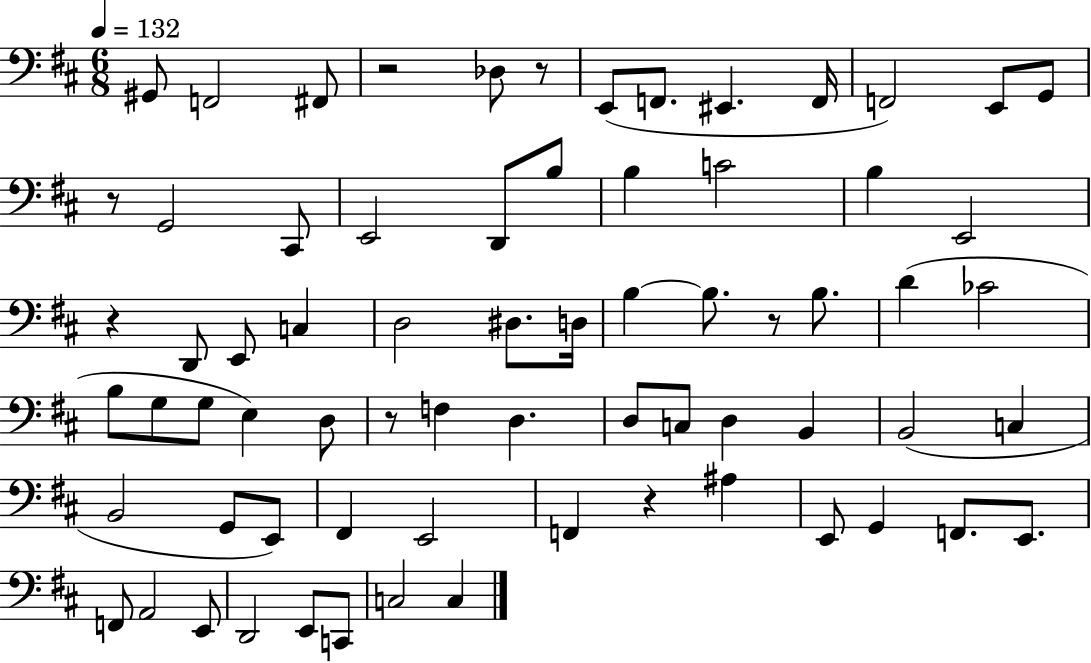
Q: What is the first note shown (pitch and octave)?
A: G#2